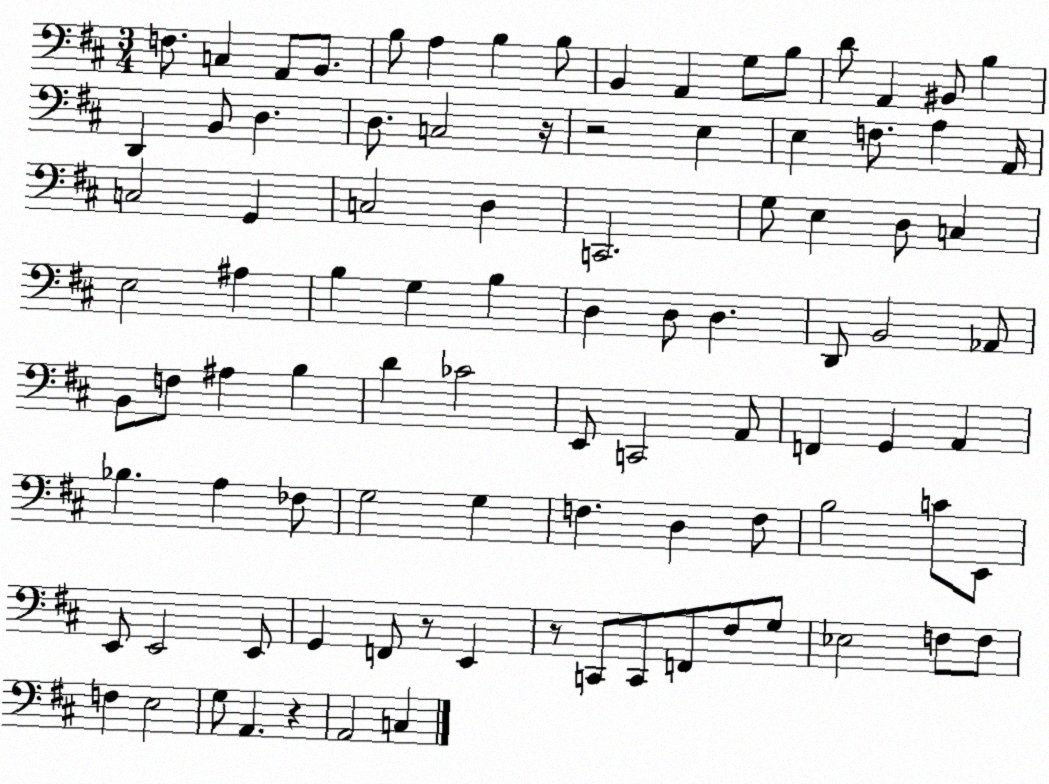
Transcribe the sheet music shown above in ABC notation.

X:1
T:
M:3/4
L:1/8
K:D clef=bass
=F,3/2 =C,2 A,, B,,3/2 | B, A,2 B,2 B, | B,,2 A,,2 G, B, | D A,,2 ^B,, =B,2 |
D,,2 B,, D,3 | D,3/2 =C,4 z/2 | z4 E,2 | E,2 =F,3/2 A,2 A,,/2 |
=C,4 G,,2 | =C,4 D,2 | =C,,6 | G, E,2 D, =C,2 |
E,4 ^A,2 | B,2 G,2 B,2 | D,2 D, D,3 | D,, B,,4 _A,, |
B,, =F, ^A,2 B,2 | D2 _C4 | E,, =C,,4 A,, | =F,,2 G,,2 A,,2 |
_B,3 A,2 _F, | G,4 G,2 | =F,3 D,2 =F, | B,4 =C E,, |
E,, E,,4 E,, | G,,2 =F,, z E,,2 | z =C,, =C,, =F,, ^F, G, | _E,4 =F, =F, |
=F,2 E,4 | G, A,,3 z2 | A,,4 =C,2 |]